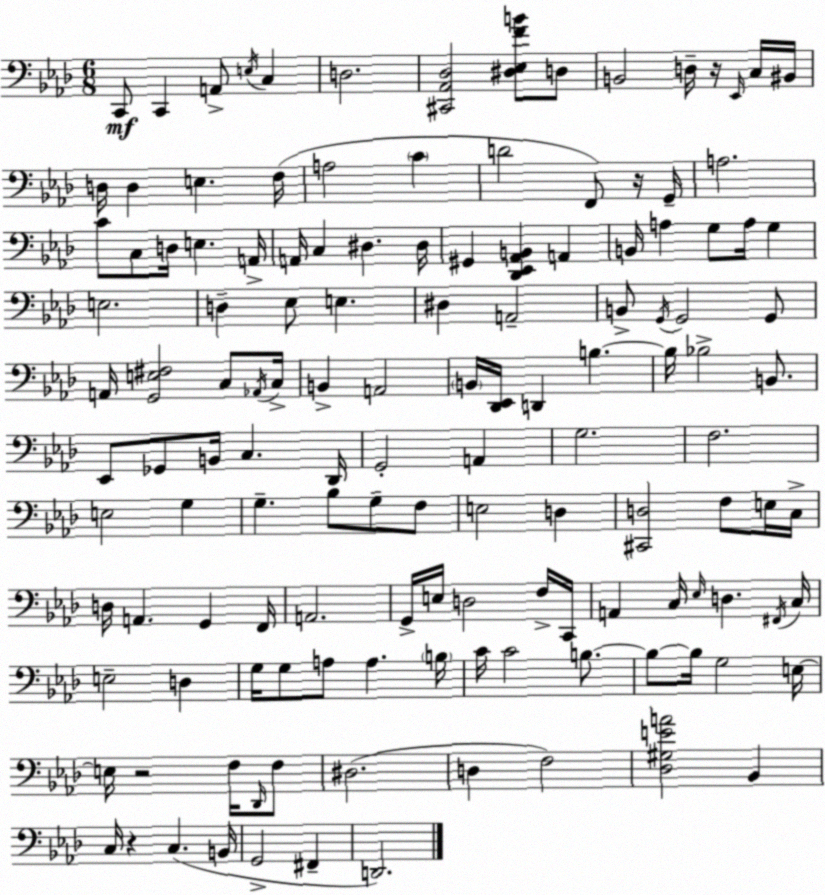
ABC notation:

X:1
T:
M:6/8
L:1/8
K:Ab clef=bass
!mf!C,, C,,2 !accent!=A,, {/=E,/2} C,2 | =D,6 | [^C,,A,,D,]4 [^D,E,F=B] =D, | =B,,4 !tenuto!=D,/2 z/2 {E,,/2} C,/2 ^B,,/2 |
=D,/2 =D,2 =E,3 (F,/2 | =A,4 C2 | =D4 F,,) z/2 !tenuto!G,,/2 | =A,6 |
C C, =D,/2 =E,3 !accent!=A,,/2 | =A,,/2 C,2 ^D,3 ^D,/2 | ^G,,2 [D,,E,,A,,=B,,]2 =A,,2 | =B,,/2 =A,2 G, =A,/2 G,2 |
=E,6 | !tenuto!=D,2 E, =E,3 | ^D,2 !tenuto!=A,,4 | !accent!=B,, {/G,,/2} G,,4 G,, |
=A,,/2 [G,,=E,^F,]4 C, {/_A,,/2} !accent!C,/2 | !accent!=B,,2 =A,,4 | =B,,/2 [D,,E,,]/2 =D,,2 =B,3- | =B,/2 !accent!_B,4 =B,,3/2 |
E,, _G,, =B,,/2 C,3 D,,/2 | .G,,4 =A,,2 | G,6 | F,6 |
=E,4 G,2 | !tenuto!G,3 B, !tenuto!G, F, | =E,4 =D,2 | [^C,,=D,]4 F, =E,/2 !accent!=C,/2 |
=D,/2 =A,,3 G,,2 F,,/2 | =A,,6 | !accent!G,,/2 =E,/2 =D,4 !accent!F,/2 C,,/2 | =A,,2 C,/2 {E,/2} =D,3 {/^F,,/2} C,/2 |
!tenuto!=E,4 =D,2 | G,/2 G, =A, =A,3 =B,/2 | C/2 C4 =B,3/2- | =B,- =B,/2 G,4 =E,/2- |
=E,/2 z4 F,/2 {D,,/2} F, | (^D,6 | =D,2 F,4) | [D,^G,=E=A]4 B,,2 |
C,/2 z2 (C,3 =B,,/2 | !accent!G,,4 !tenuto!^F,,2 | =D,,6) |]